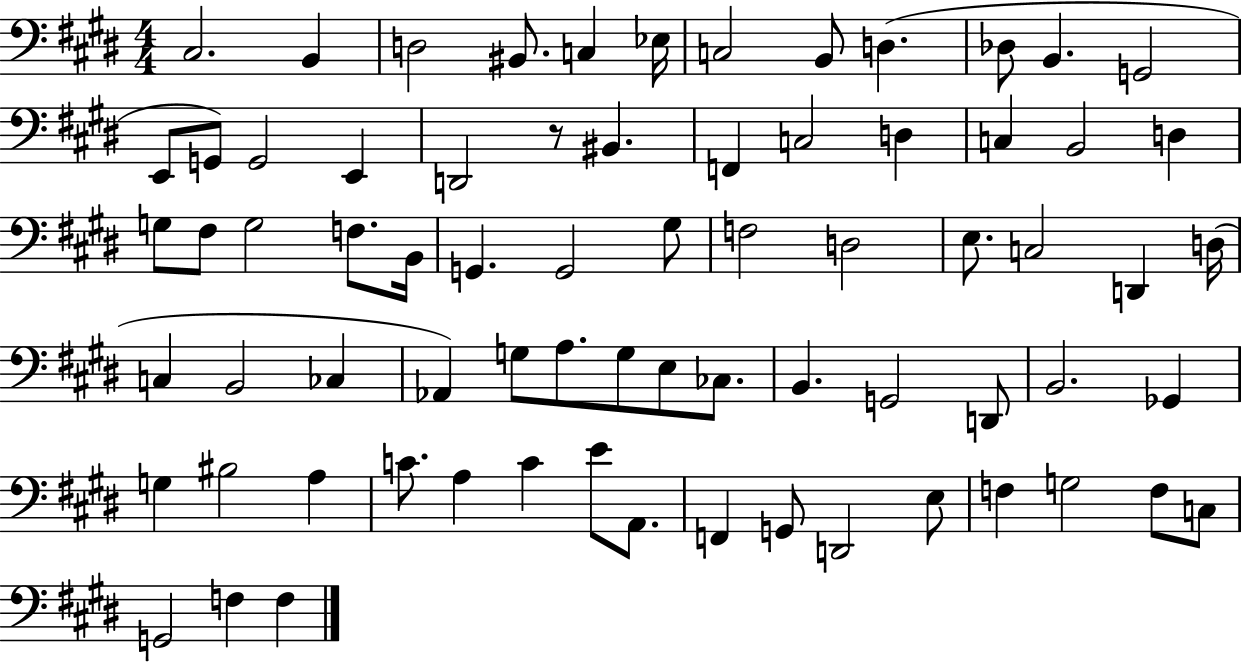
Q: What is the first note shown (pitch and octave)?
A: C#3